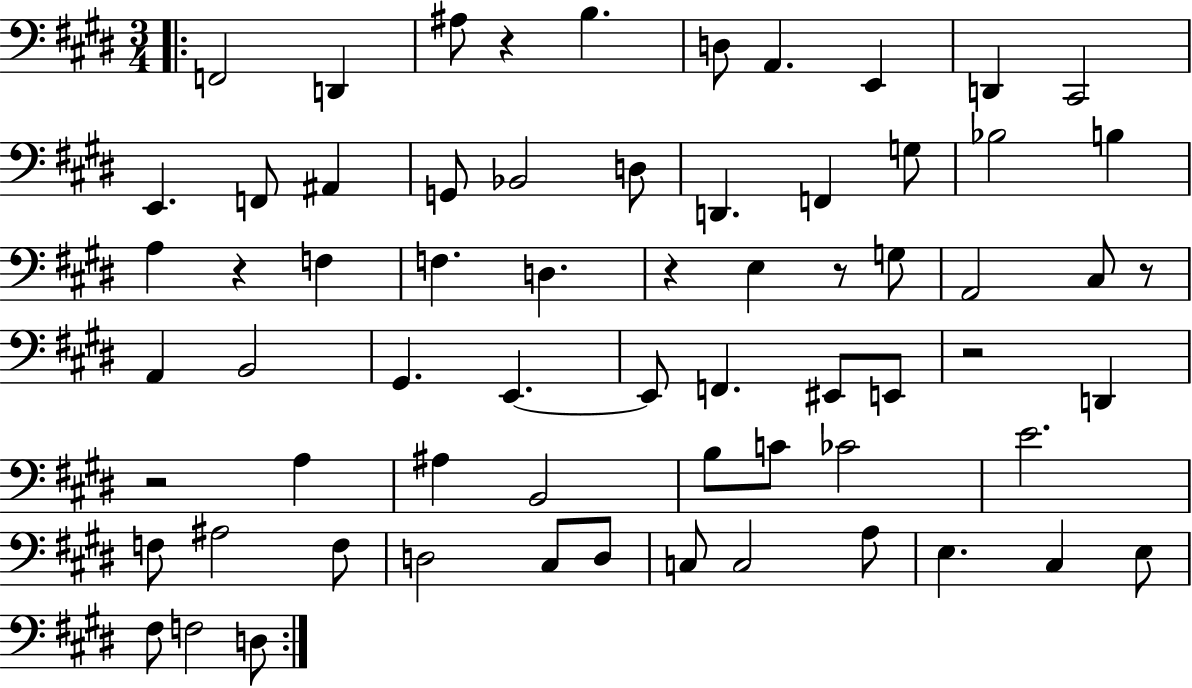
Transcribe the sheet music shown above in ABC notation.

X:1
T:
M:3/4
L:1/8
K:E clef=bass
|: =F,,4 =D,,2 | ^A, z2 B,3 | =D, A,,3 E,,2 | =D,,2 C,,4 |
E,,3 =F,, ^A,,2 | =G,, _B,,4 =D, | =D,,3 =F,,2 =G, | _B,4 =B,2 |
A,2 z2 =F,2 | =F,3 =D,3 | z2 E,2 z =G, | A,,4 C, z |
A,,2 B,,4 | G,,3 E,,3- | E,, =F,,3 ^E,, =E,, | z4 =D,,2 |
z4 A,2 | ^A,2 B,,4 | B, =C _C4 | E6 |
=F, ^A,4 =F, | =D,4 C, =D, | =C, =C,4 A, | E,3 C,2 E, |
F, =F,4 =D, :|